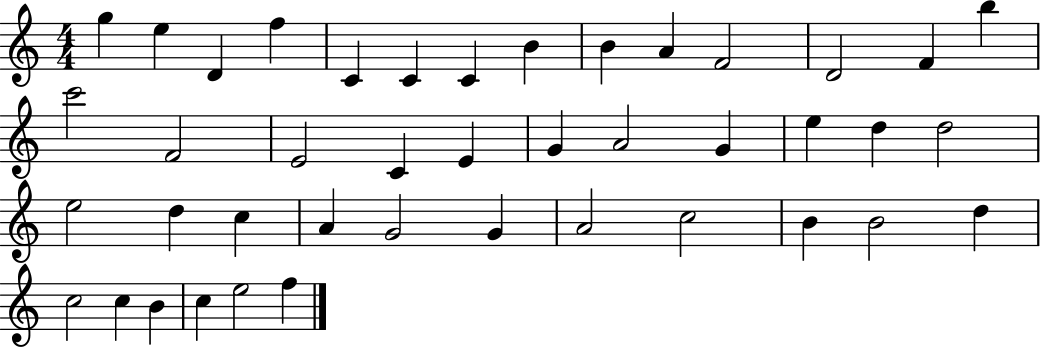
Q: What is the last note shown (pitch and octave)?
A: F5